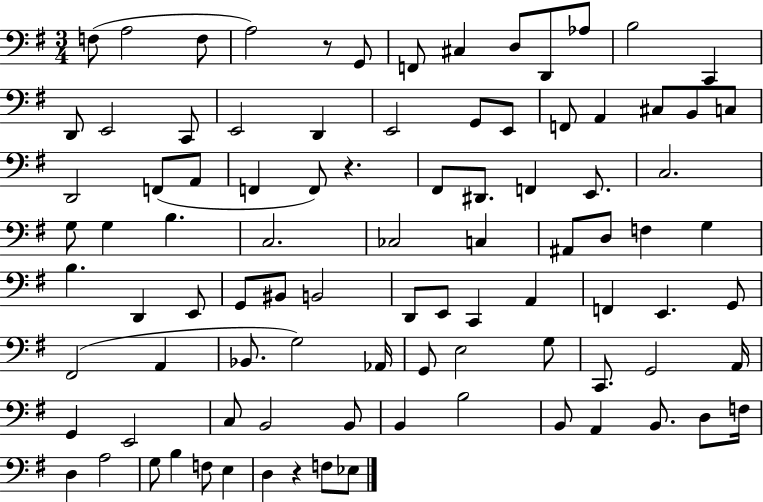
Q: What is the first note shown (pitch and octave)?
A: F3